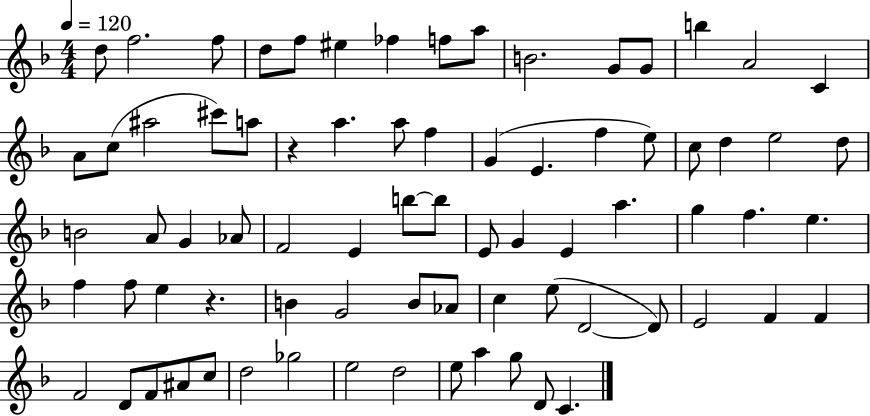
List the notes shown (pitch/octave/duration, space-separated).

D5/e F5/h. F5/e D5/e F5/e E#5/q Fb5/q F5/e A5/e B4/h. G4/e G4/e B5/q A4/h C4/q A4/e C5/e A#5/h C#6/e A5/e R/q A5/q. A5/e F5/q G4/q E4/q. F5/q E5/e C5/e D5/q E5/h D5/e B4/h A4/e G4/q Ab4/e F4/h E4/q B5/e B5/e E4/e G4/q E4/q A5/q. G5/q F5/q. E5/q. F5/q F5/e E5/q R/q. B4/q G4/h B4/e Ab4/e C5/q E5/e D4/h D4/e E4/h F4/q F4/q F4/h D4/e F4/e A#4/e C5/e D5/h Gb5/h E5/h D5/h E5/e A5/q G5/e D4/e C4/q.